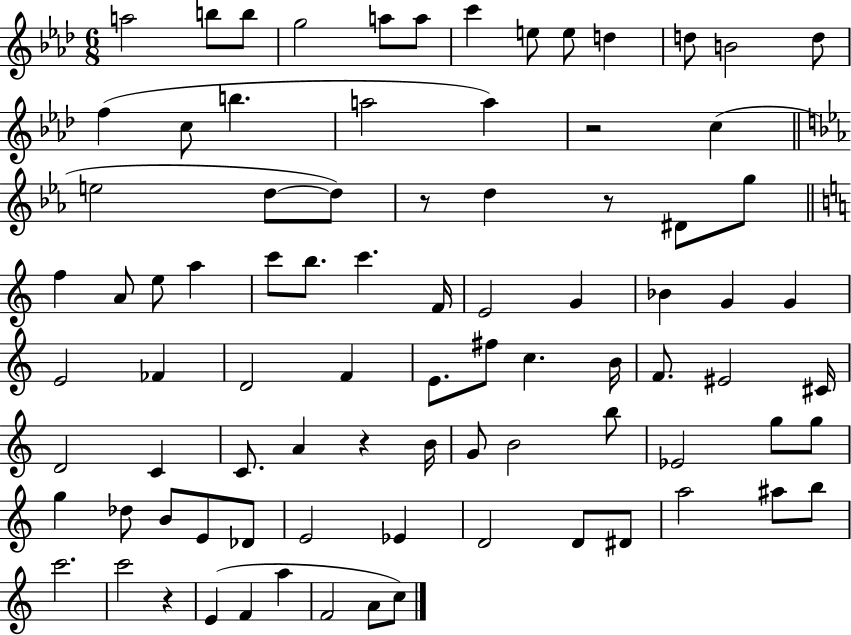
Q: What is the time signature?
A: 6/8